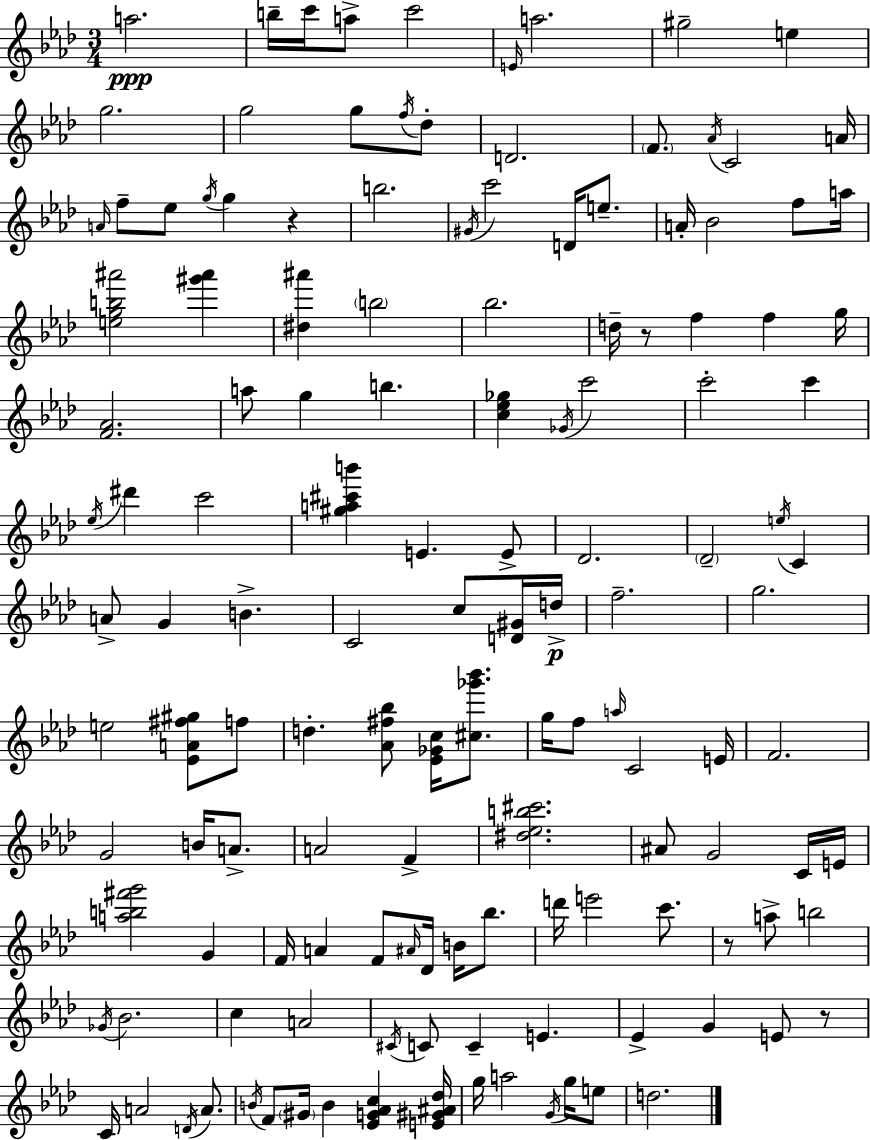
{
  \clef treble
  \numericTimeSignature
  \time 3/4
  \key aes \major
  a''2.\ppp | b''16-- c'''16 a''8-> c'''2 | \grace { e'16 } a''2. | gis''2-- e''4 | \break g''2. | g''2 g''8 \acciaccatura { f''16 } des''8-. | d'2. | \parenthesize f'8. \acciaccatura { aes'16 } c'2 a'16 | \break \grace { a'16 } f''8-- ees''8 \acciaccatura { g''16 } g''4 r4 | b''2. | \acciaccatura { gis'16 } c'''2 d'16 e''8.-- | a'16-. bes'2 f''8 a''16 | \break <e'' g'' b'' ais'''>2 <gis''' ais'''>4 | <dis'' ais'''>4 \parenthesize b''2 | bes''2. | d''16-- r8 f''4 f''4 g''16 | \break <f' aes'>2. | a''8 g''4 b''4. | <c'' ees'' ges''>4 \acciaccatura { ges'16 } c'''2 | c'''2-. c'''4 | \break \acciaccatura { ees''16 } dis'''4 c'''2 | <gis'' a'' cis''' b'''>4 e'4. e'8-> | des'2. | \parenthesize des'2-- \acciaccatura { e''16 } c'4 | \break a'8-> g'4 b'4.-> | c'2 c''8 <d' gis'>16 d''16->\p | f''2.-- | g''2. | \break e''2 <ees' a' fis'' gis''>8 f''8 | d''4.-. <aes' fis'' bes''>8 <ees' ges' c''>16 <cis'' ges''' bes'''>8. | g''16 f''8 \grace { a''16 } c'2 e'16 | f'2. | \break g'2 b'16 a'8.-> | a'2 f'4-> | <dis'' ees'' b'' cis'''>2. | ais'8 g'2 c'16 e'16 | \break <a'' b'' fis''' g'''>2 g'4 | f'16 a'4 f'8 \grace { ais'16 } des'16 b'16 bes''8. | d'''16 e'''2 c'''8. | r8 a''8-> b''2 | \break \acciaccatura { ges'16 } bes'2. | c''4 a'2 | \acciaccatura { cis'16 } c'8 c'4-- e'4. | ees'4-> g'4 e'8 r8 | \break c'16 a'2 \acciaccatura { d'16 } a'8. | \acciaccatura { b'16 } f'8 \parenthesize gis'16 b'4 <ees' g' aes' c''>4 <e' gis' ais' des''>16 | g''16 a''2 \acciaccatura { g'16 } g''16 e''8 | d''2. | \break \bar "|."
}